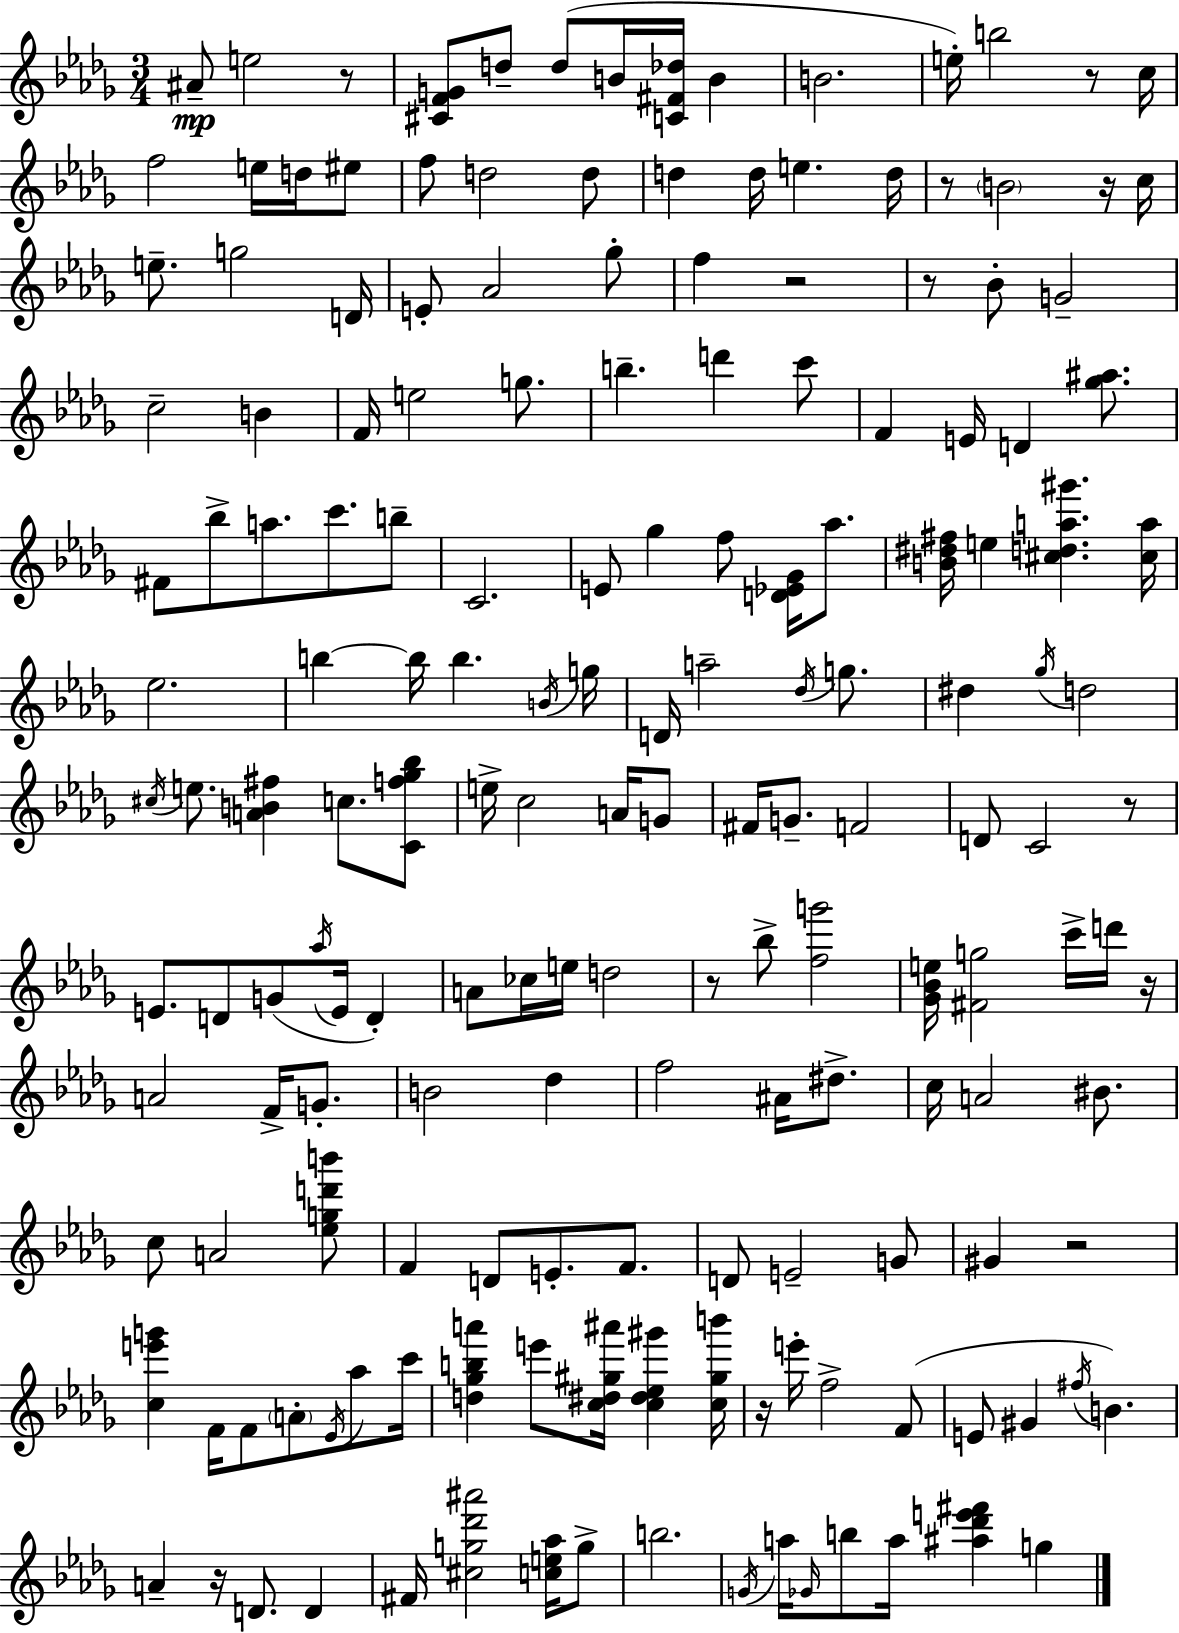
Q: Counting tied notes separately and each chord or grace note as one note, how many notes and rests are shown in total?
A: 172